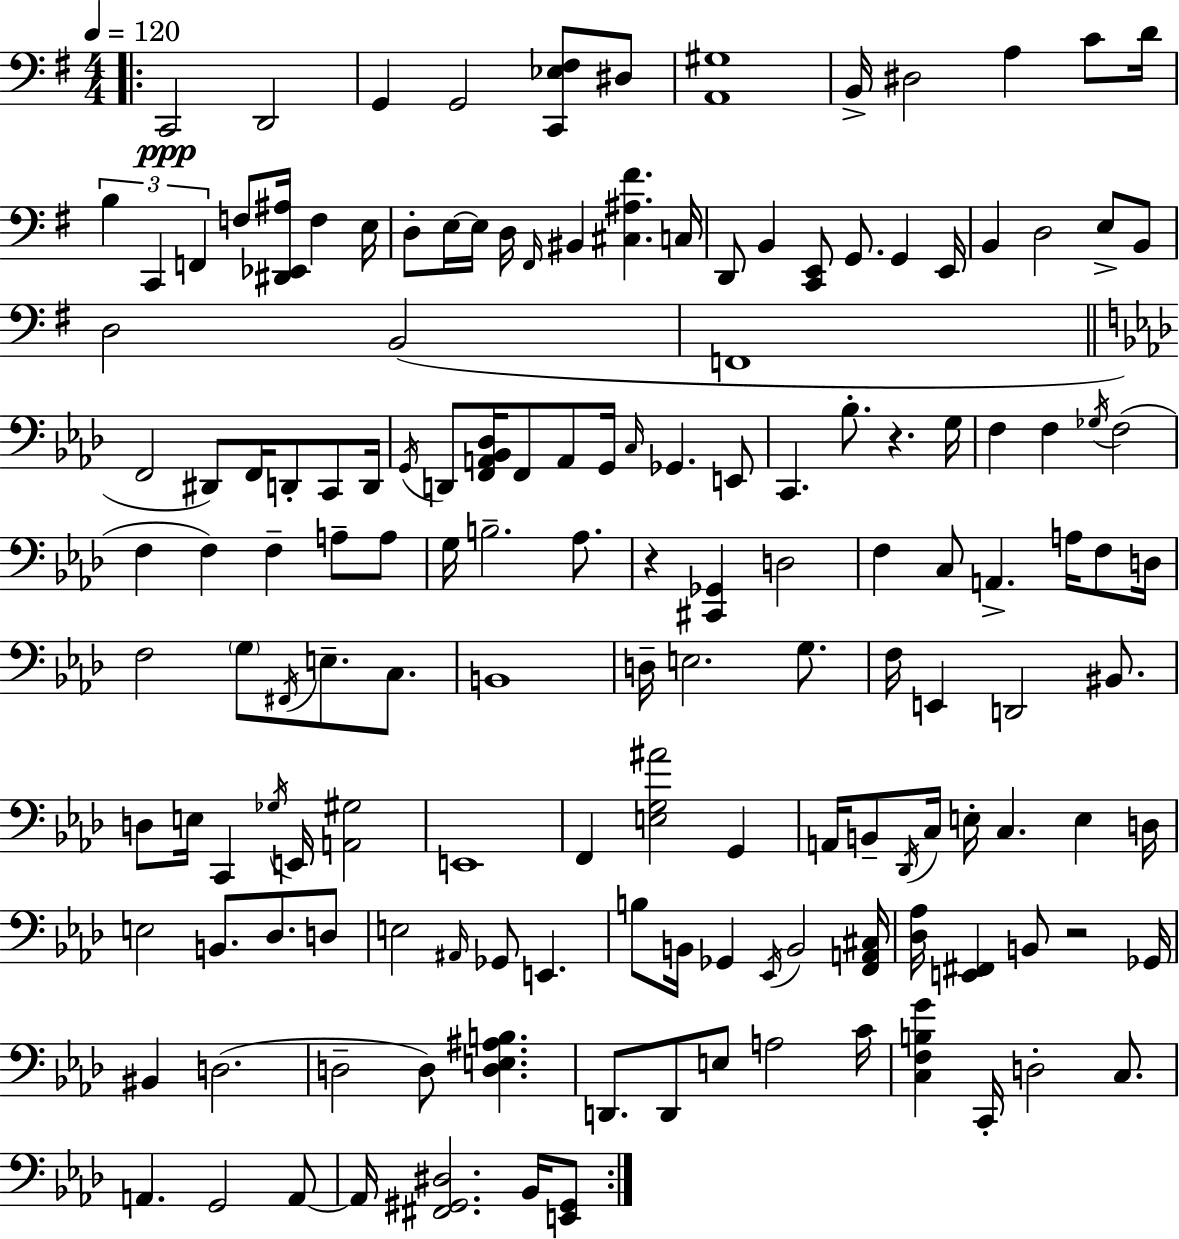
X:1
T:
M:4/4
L:1/8
Q:1/4=120
K:G clef=bass
|: !ppp!C,,4 D,,4 | G,,2 G,,4 [C,,_E,F,] ^D, | [A,,^G,]8 | !accent!B,,/2 ^D,4 A,2 C =D/2 |
(3B,2 C,,2 =F,,2 =F, [^D,,_E,,^A,]/2 =F,2 =E,/2 | .D, E,/2- E,/2 D,/2 {F,,/2} ^B,,2 [^C,^A,F]3 =C,/2 | D,, B,,2 [C,,E,,] G,,3/2 G,,2 E,,/2 | B,,2 D,4 !accent!E, B,, |
D,4 (B,,4 | =F,,8 ||
K:Ab clef=bass
F,,4 ^D,,) F,,/2 .=D,, C,, =D,,/2 | {/G,,/2} =D,, [F,,=A,,B,,_D,]/2 F,, =A,, G,,/2 {C,/2} _G,,3 =E,, | C,,3 .B,3/2 z3 G,/2 | F,2 F,2 {/_G,/2} (F,4 |
F,2 F,2) !tenuto!F,2 !tenuto!=A, =A, | G,/2 !tenuto!=B,6 A,3/2 | z2 [^C,,_G,,]2 =D,4 | F,2 C, !accent!=A,,3 =A,/2 F, =D,/2 |
F,4 G, {/^F,,/2} !tenuto!=E,3/2 C,3/2 | =B,,8 | !tenuto!=D,/2 =E,6 G,3/2 | F,/2 =E,,2 =D,,4 ^B,,3/2 |
=D, =E,/2 C,,2 {/_G,/2} =E,,/2 [=A,,^G,]4 | =E,,8 | F,,2 [=E,G,^A]4 G,,2 | =A,,/2 !tenuto!=B,, {/D,,/2} C,/2 .=E,/2 C,3 =E,2 =D,/2 |
=E,4 =B,,3/2 D,3/2 =D, | =E,4 {^A,,/2} _G,, =E,,3 | =B, =B,,/2 _G,,2 {/E,,/2} =B,,4 [F,,=A,,^C,]/2 | [D,A,]/2 [=E,,^F,,]2 =B,, z4 _G,,/2 |
^B,,2 (=D,6 | !tenuto!=D,4 =D,) [=D,=E,^A,=B,]3 | =D,,3/2 =D,, =E, =A,4 C/2 | [C,F,=B,G]2 .C,,/2 .=D,4 C,3/2 |
=A,,3 G,,4 =A,,- | =A,,/2 [^F,,^G,,^D,]6 B,,/2 [=E,,^G,,] :|